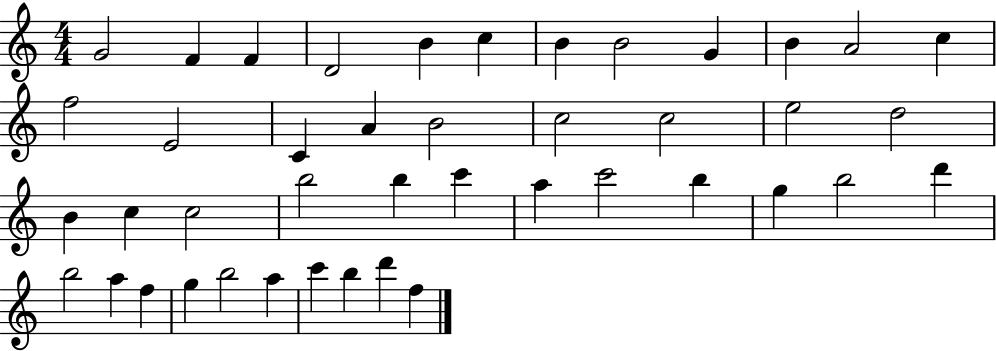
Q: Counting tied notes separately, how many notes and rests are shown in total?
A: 43